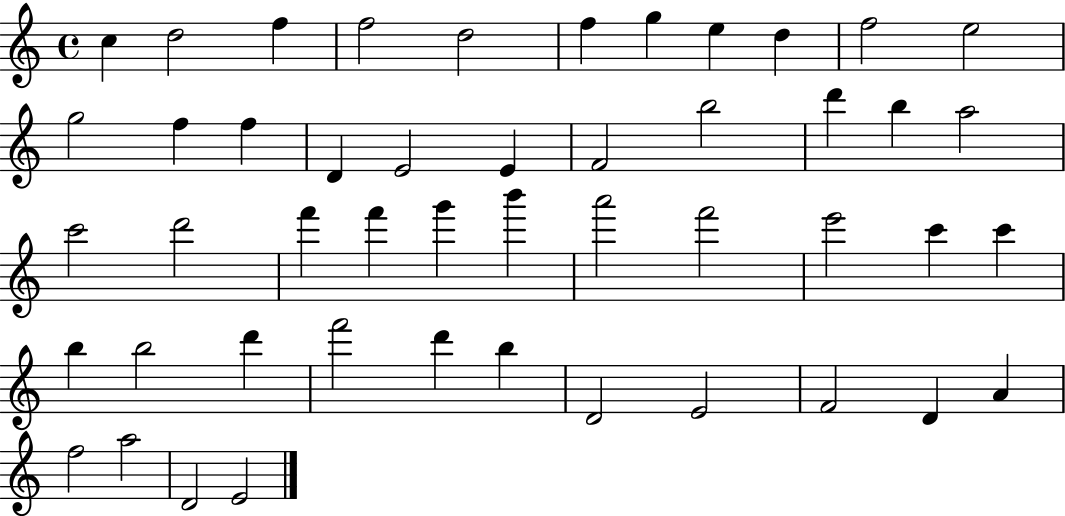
{
  \clef treble
  \time 4/4
  \defaultTimeSignature
  \key c \major
  c''4 d''2 f''4 | f''2 d''2 | f''4 g''4 e''4 d''4 | f''2 e''2 | \break g''2 f''4 f''4 | d'4 e'2 e'4 | f'2 b''2 | d'''4 b''4 a''2 | \break c'''2 d'''2 | f'''4 f'''4 g'''4 b'''4 | a'''2 f'''2 | e'''2 c'''4 c'''4 | \break b''4 b''2 d'''4 | f'''2 d'''4 b''4 | d'2 e'2 | f'2 d'4 a'4 | \break f''2 a''2 | d'2 e'2 | \bar "|."
}